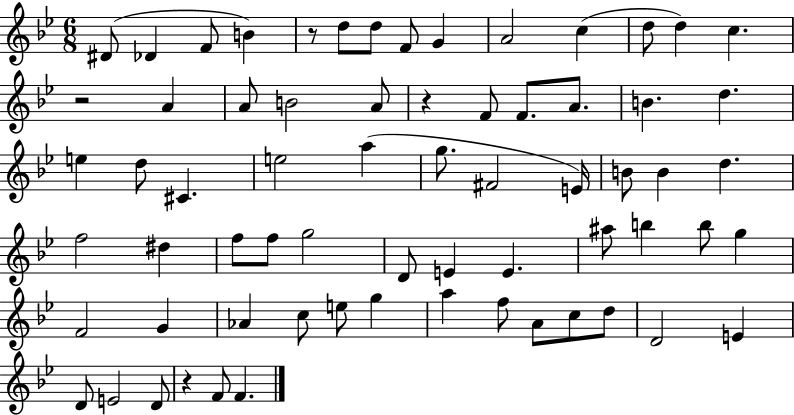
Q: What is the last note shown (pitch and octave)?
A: F4